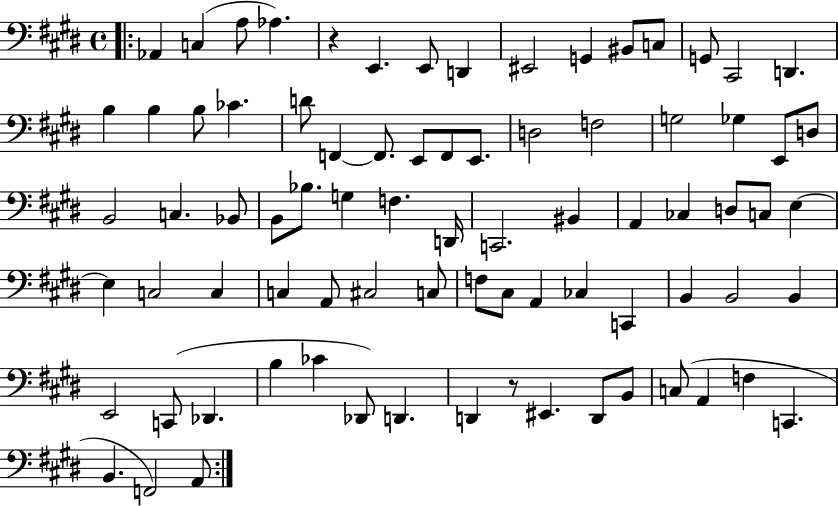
Ab2/q C3/q A3/e Ab3/q. R/q E2/q. E2/e D2/q E#2/h G2/q B#2/e C3/e G2/e C#2/h D2/q. B3/q B3/q B3/e Cb4/q. D4/e F2/q F2/e. E2/e F2/e E2/e. D3/h F3/h G3/h Gb3/q E2/e D3/e B2/h C3/q. Bb2/e B2/e Bb3/e. G3/q F3/q. D2/s C2/h. B#2/q A2/q Cb3/q D3/e C3/e E3/q E3/q C3/h C3/q C3/q A2/e C#3/h C3/e F3/e C#3/e A2/q Cb3/q C2/q B2/q B2/h B2/q E2/h C2/e Db2/q. B3/q Cb4/q Db2/e D2/q. D2/q R/e E#2/q. D2/e B2/e C3/e A2/q F3/q C2/q. B2/q. F2/h A2/e